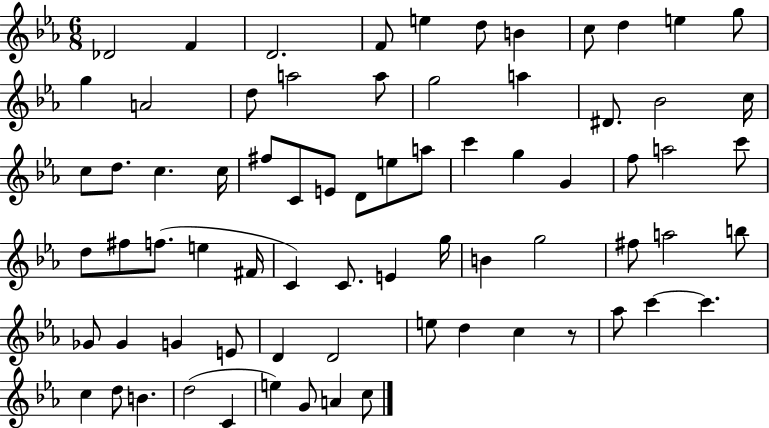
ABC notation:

X:1
T:
M:6/8
L:1/8
K:Eb
_D4 F2 | D6 | F =e2 d =B2 | c d2 =e2 g |
g2 =A4 | d =a4 =a | g4 =a2 | ^D3/2 B4 c/2 |
c d3/2 c3 c/2 | ^f C =E D =e =a | c'2 g2 G2 | f =a4 c' |
d ^f (=f3/2 =e2 ^F/2 | C2) C3/2 =E2 g/2 | =B2 g4 | ^f =a4 =b |
_G _G2 =G2 =E | D2 D4 | =e d2 c2 z | a c'2- c'3 |
c2 d =B3 | (d4 C2 | =e2) G =A2 c |]